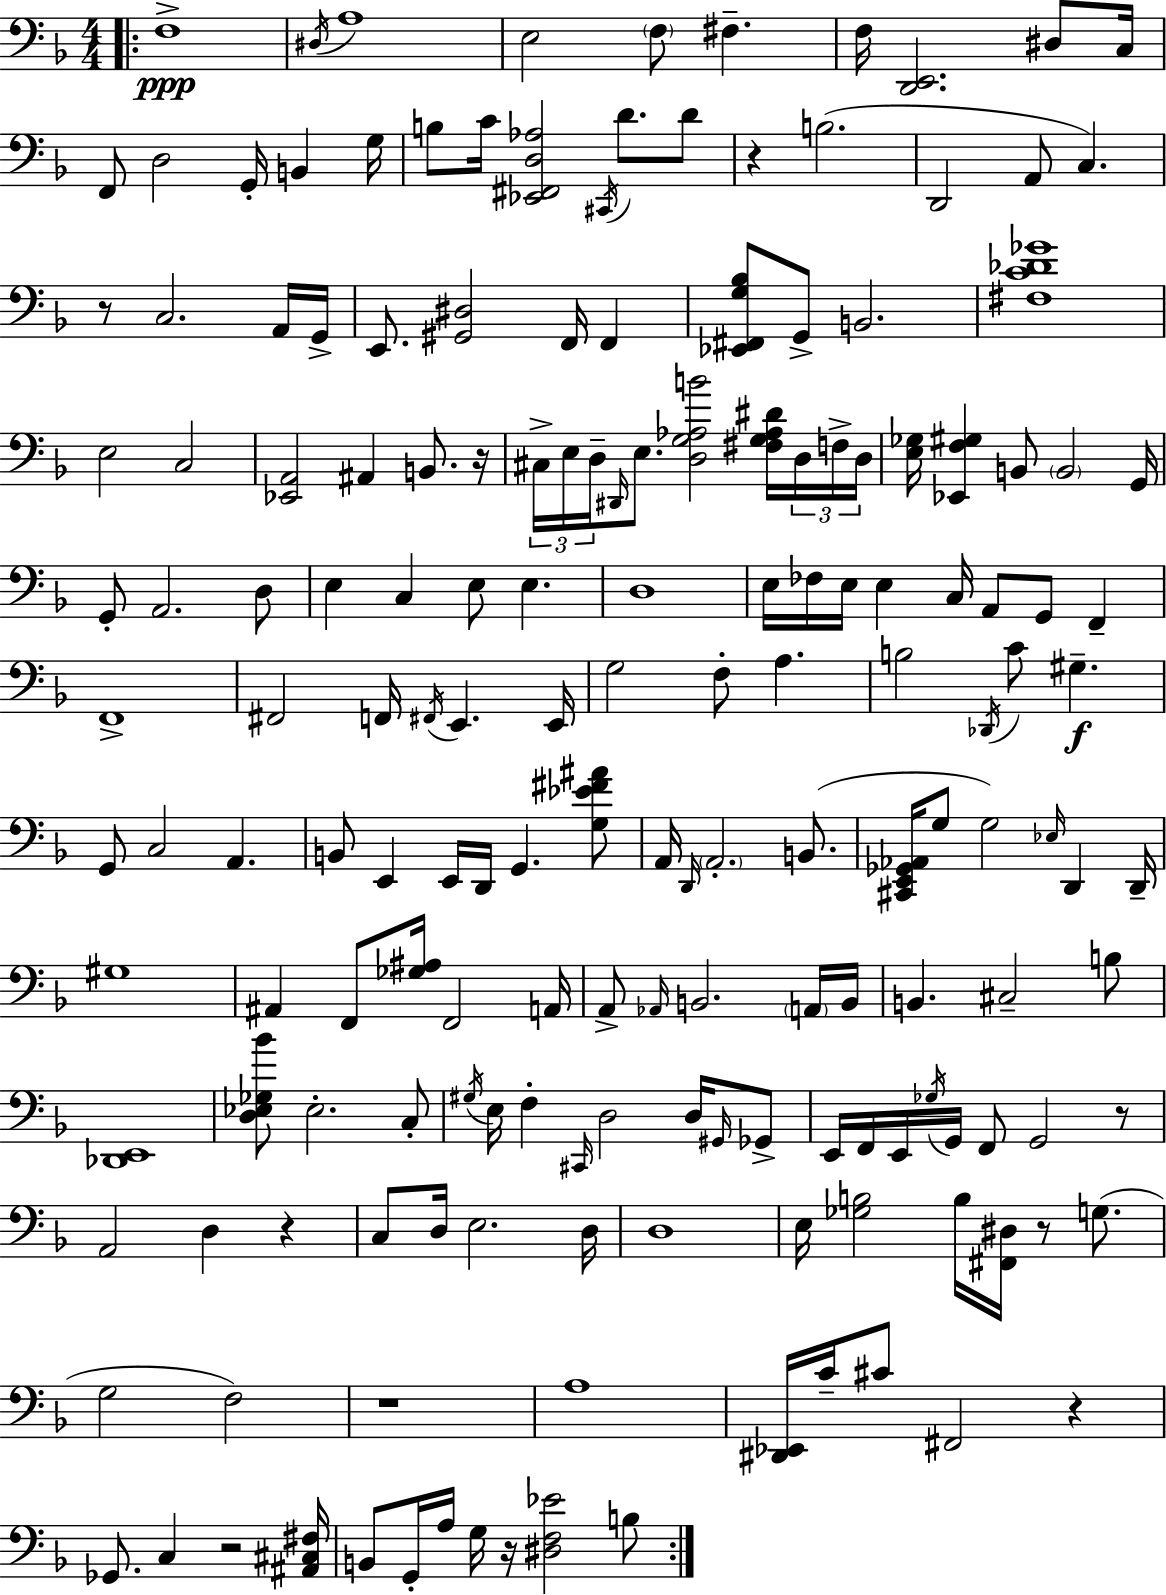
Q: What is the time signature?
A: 4/4